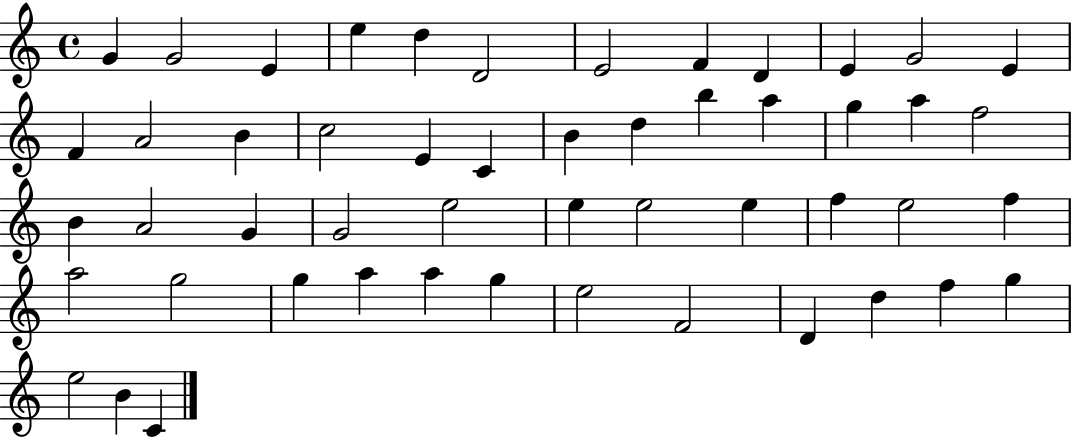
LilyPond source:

{
  \clef treble
  \time 4/4
  \defaultTimeSignature
  \key c \major
  g'4 g'2 e'4 | e''4 d''4 d'2 | e'2 f'4 d'4 | e'4 g'2 e'4 | \break f'4 a'2 b'4 | c''2 e'4 c'4 | b'4 d''4 b''4 a''4 | g''4 a''4 f''2 | \break b'4 a'2 g'4 | g'2 e''2 | e''4 e''2 e''4 | f''4 e''2 f''4 | \break a''2 g''2 | g''4 a''4 a''4 g''4 | e''2 f'2 | d'4 d''4 f''4 g''4 | \break e''2 b'4 c'4 | \bar "|."
}